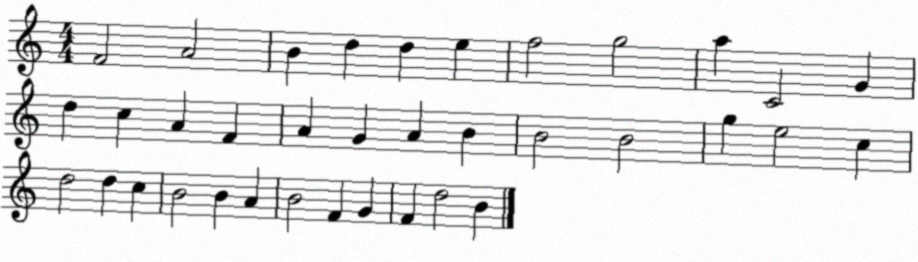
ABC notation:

X:1
T:
M:4/4
L:1/8
K:C
F4 A4 | B2 d2 d2 e2 | f4 g4 | a2 C4 G2 |
d2 c2 A2 F2 | A2 G2 A2 B2 | B4 B4 | g2 e4 c2 |
d4 d2 c2 | B4 B2 A2 | B4 F2 G2 | F2 d4 B2 |]